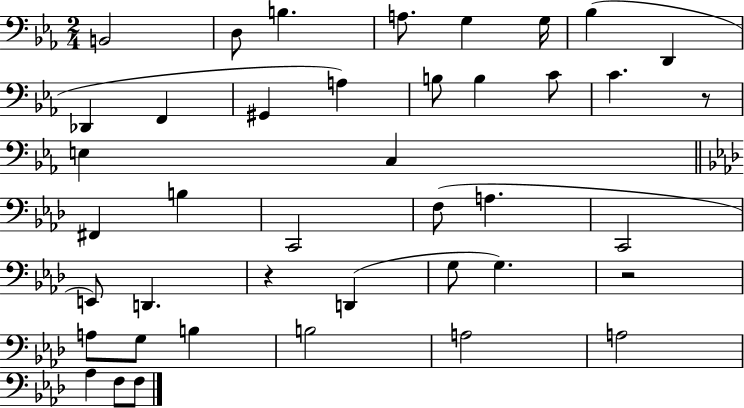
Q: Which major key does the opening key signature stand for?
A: Eb major